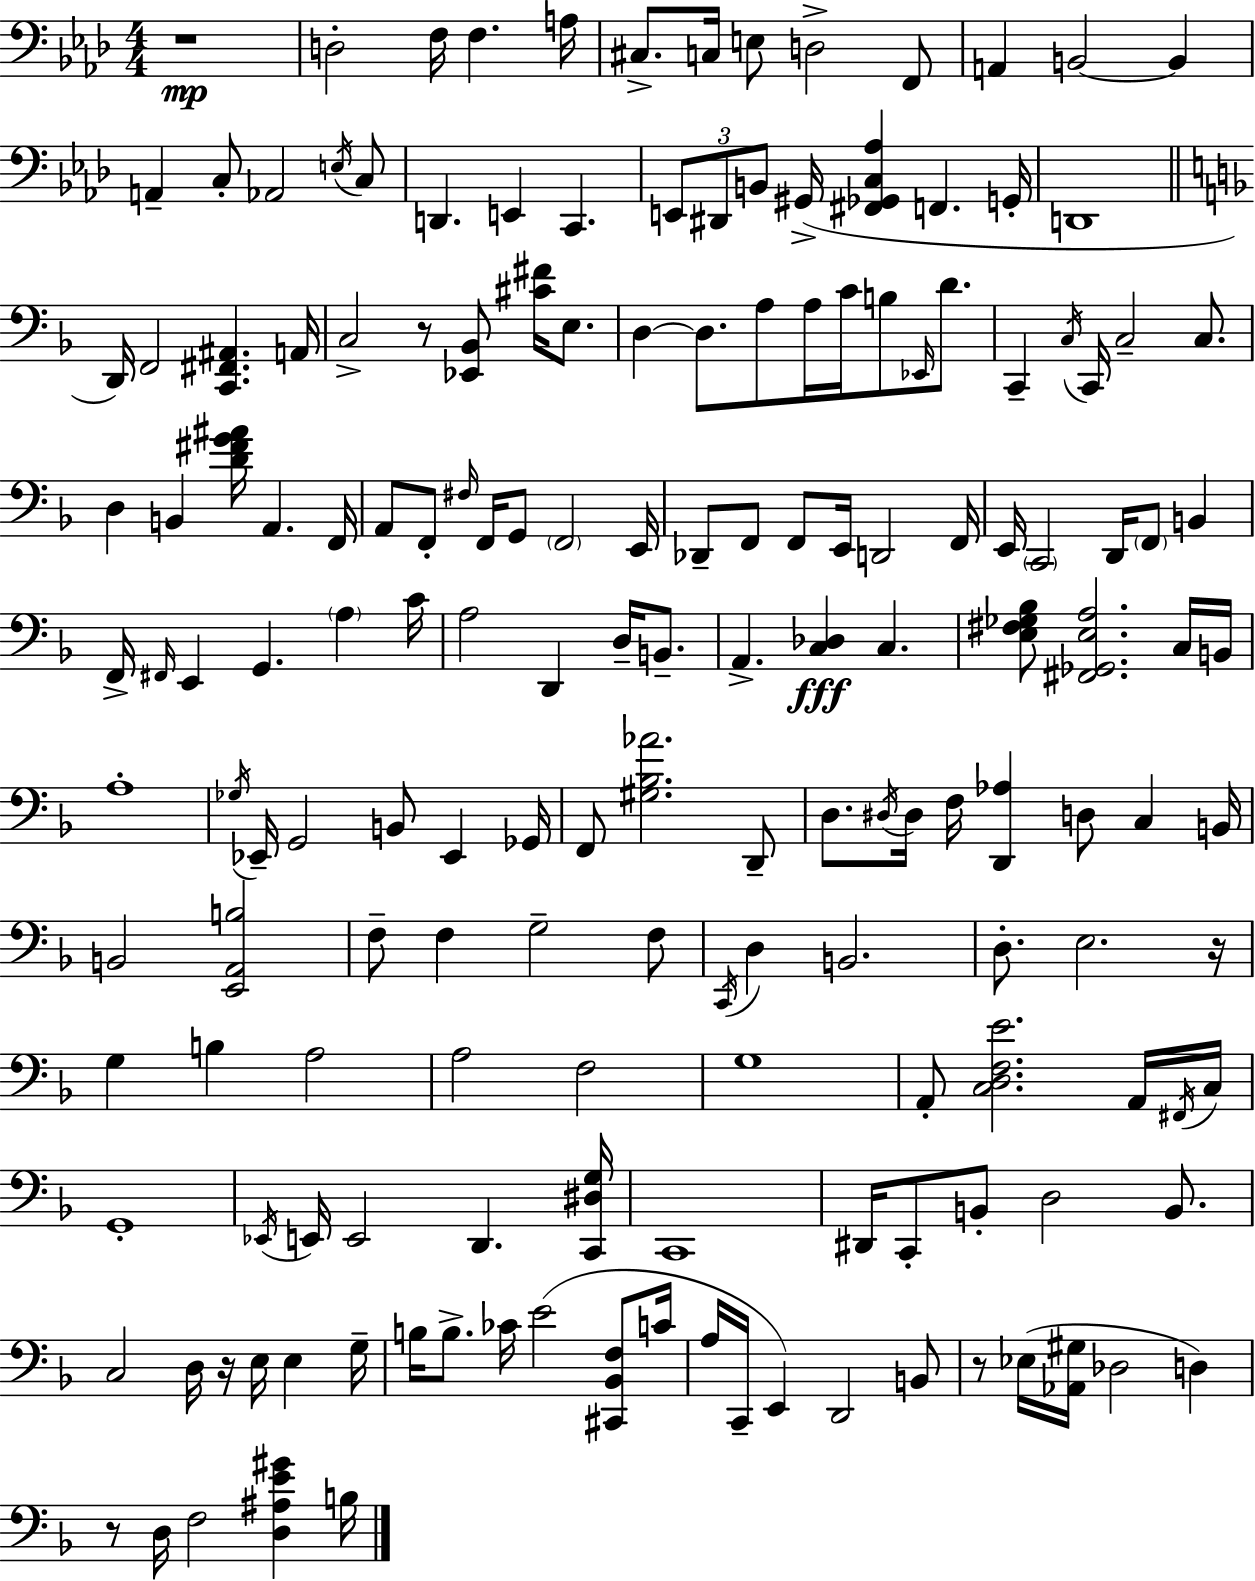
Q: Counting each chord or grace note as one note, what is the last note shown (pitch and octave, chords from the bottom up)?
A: B3